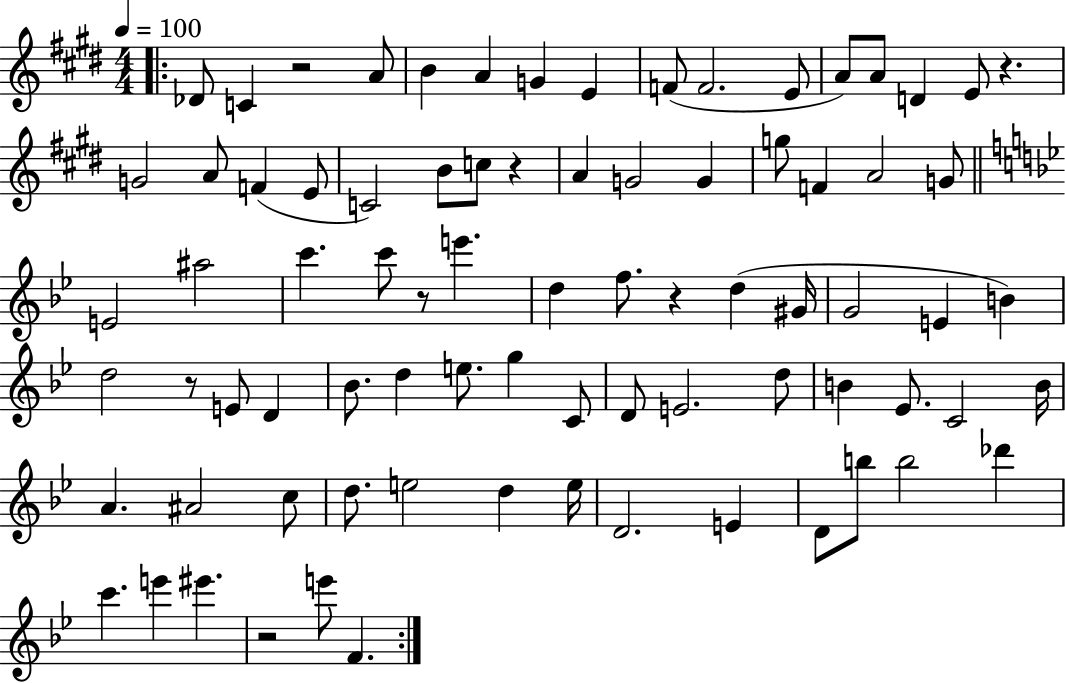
{
  \clef treble
  \numericTimeSignature
  \time 4/4
  \key e \major
  \tempo 4 = 100
  \repeat volta 2 { \bar ".|:" des'8 c'4 r2 a'8 | b'4 a'4 g'4 e'4 | f'8( f'2. e'8 | a'8) a'8 d'4 e'8 r4. | \break g'2 a'8 f'4( e'8 | c'2) b'8 c''8 r4 | a'4 g'2 g'4 | g''8 f'4 a'2 g'8 | \break \bar "||" \break \key bes \major e'2 ais''2 | c'''4. c'''8 r8 e'''4. | d''4 f''8. r4 d''4( gis'16 | g'2 e'4 b'4) | \break d''2 r8 e'8 d'4 | bes'8. d''4 e''8. g''4 c'8 | d'8 e'2. d''8 | b'4 ees'8. c'2 b'16 | \break a'4. ais'2 c''8 | d''8. e''2 d''4 e''16 | d'2. e'4 | d'8 b''8 b''2 des'''4 | \break c'''4. e'''4 eis'''4. | r2 e'''8 f'4. | }
}